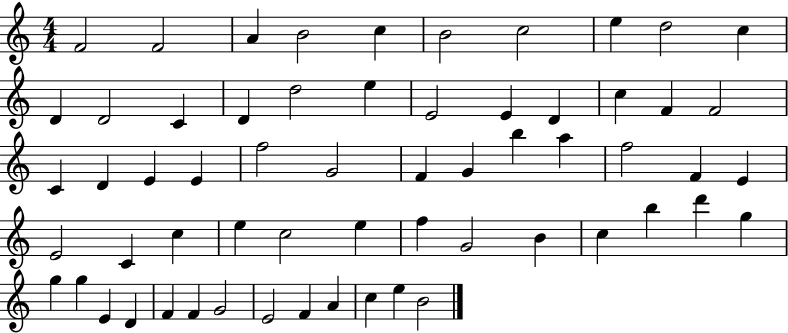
F4/h F4/h A4/q B4/h C5/q B4/h C5/h E5/q D5/h C5/q D4/q D4/h C4/q D4/q D5/h E5/q E4/h E4/q D4/q C5/q F4/q F4/h C4/q D4/q E4/q E4/q F5/h G4/h F4/q G4/q B5/q A5/q F5/h F4/q E4/q E4/h C4/q C5/q E5/q C5/h E5/q F5/q G4/h B4/q C5/q B5/q D6/q G5/q G5/q G5/q E4/q D4/q F4/q F4/q G4/h E4/h F4/q A4/q C5/q E5/q B4/h